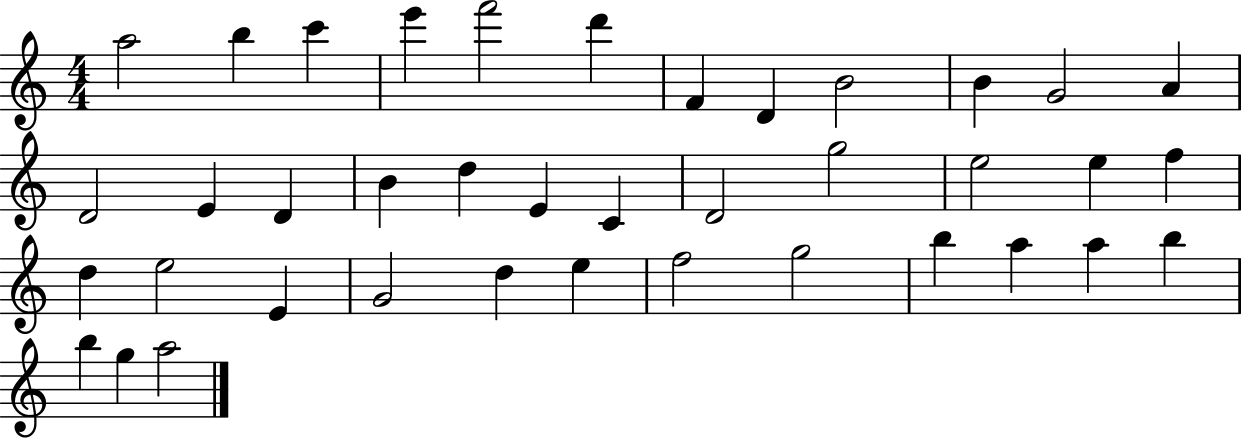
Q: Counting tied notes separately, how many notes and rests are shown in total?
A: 39